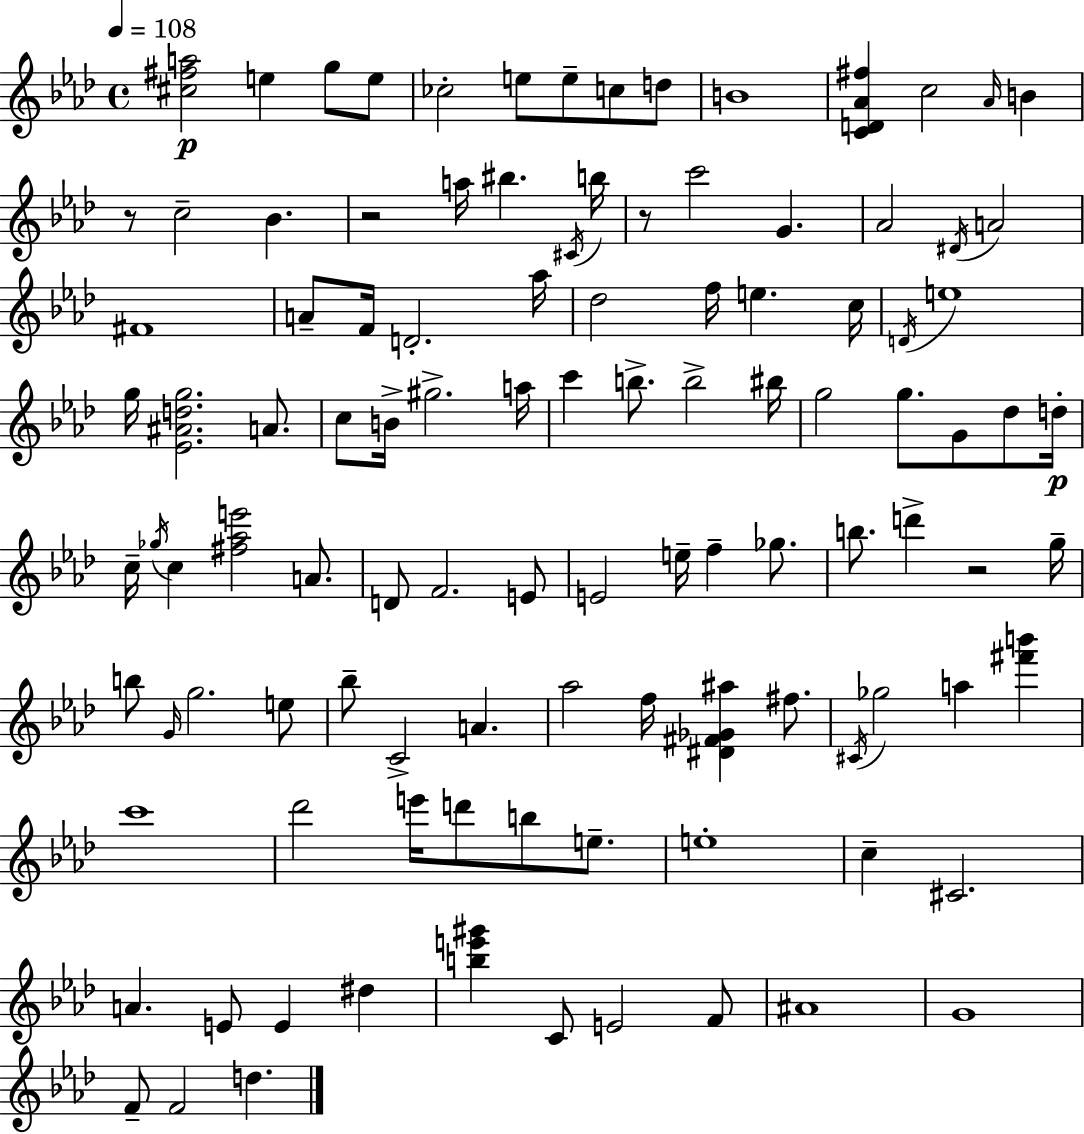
[C#5,F#5,A5]/h E5/q G5/e E5/e Cb5/h E5/e E5/e C5/e D5/e B4/w [C4,D4,Ab4,F#5]/q C5/h {Ab4/s} B4/q R/e C5/h Bb4/q. R/h A5/s B#5/q. {C#4/s} B5/s R/e C6/h G4/q. Ab4/h {D#4/s} A4/h F#4/w A4/e F4/s D4/h. Ab5/s Db5/h F5/s E5/q. C5/s {D4/s} E5/w G5/s [Eb4,A#4,D5,G5]/h. A4/e. C5/e B4/s G#5/h. A5/s C6/q B5/e. B5/h B#5/s G5/h G5/e. G4/e Db5/e D5/s C5/s {Gb5/s} C5/q [F#5,Ab5,E6]/h A4/e. D4/e F4/h. E4/e E4/h E5/s F5/q Gb5/e. B5/e. D6/q R/h G5/s B5/e {G4/s} G5/h. E5/e Bb5/e C4/h A4/q. Ab5/h F5/s [D#4,F#4,Gb4,A#5]/q F#5/e. {C#4/s} Gb5/h A5/q [F#6,B6]/q C6/w Db6/h E6/s D6/e B5/e E5/e. E5/w C5/q C#4/h. A4/q. E4/e E4/q D#5/q [B5,E6,G#6]/q C4/e E4/h F4/e A#4/w G4/w F4/e F4/h D5/q.